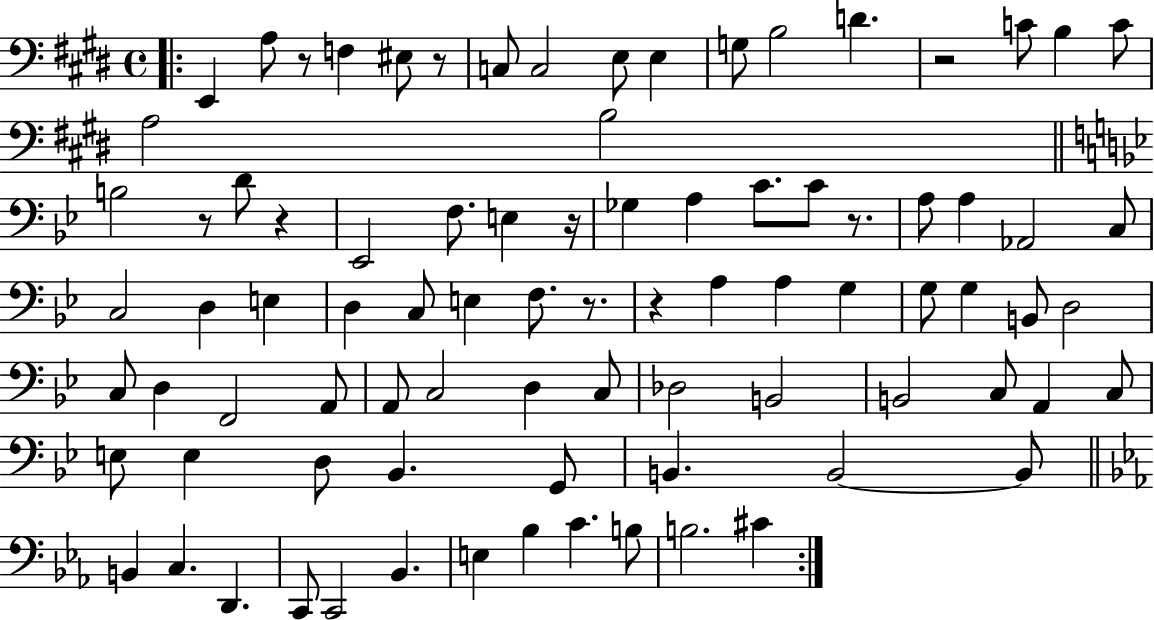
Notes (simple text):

E2/q A3/e R/e F3/q E#3/e R/e C3/e C3/h E3/e E3/q G3/e B3/h D4/q. R/h C4/e B3/q C4/e A3/h B3/h B3/h R/e D4/e R/q Eb2/h F3/e. E3/q R/s Gb3/q A3/q C4/e. C4/e R/e. A3/e A3/q Ab2/h C3/e C3/h D3/q E3/q D3/q C3/e E3/q F3/e. R/e. R/q A3/q A3/q G3/q G3/e G3/q B2/e D3/h C3/e D3/q F2/h A2/e A2/e C3/h D3/q C3/e Db3/h B2/h B2/h C3/e A2/q C3/e E3/e E3/q D3/e Bb2/q. G2/e B2/q. B2/h B2/e B2/q C3/q. D2/q. C2/e C2/h Bb2/q. E3/q Bb3/q C4/q. B3/e B3/h. C#4/q